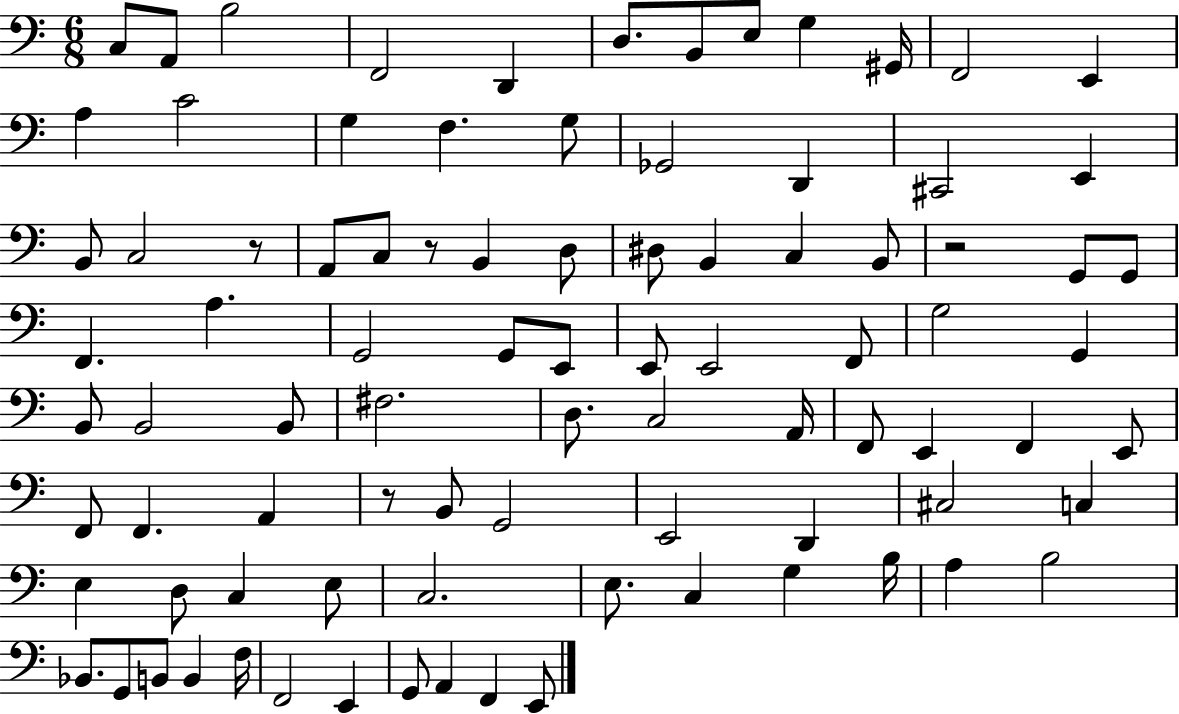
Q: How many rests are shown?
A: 4